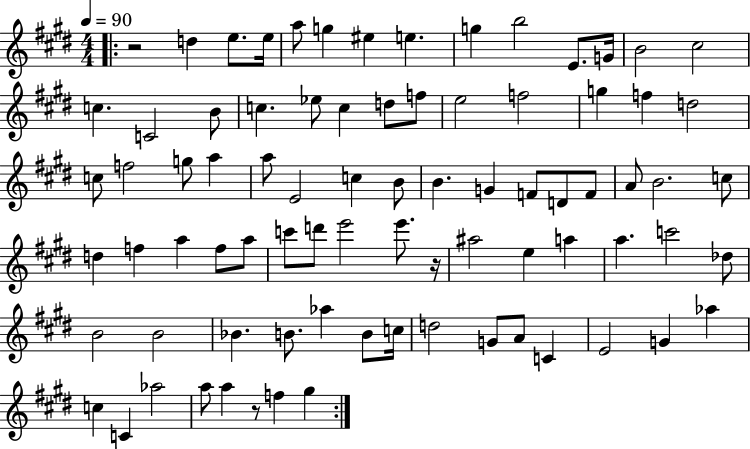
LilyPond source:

{
  \clef treble
  \numericTimeSignature
  \time 4/4
  \key e \major
  \tempo 4 = 90
  \repeat volta 2 { \bar ".|:" r2 d''4 e''8. e''16 | a''8 g''4 eis''4 e''4. | g''4 b''2 e'8. g'16 | b'2 cis''2 | \break c''4. c'2 b'8 | c''4. ees''8 c''4 d''8 f''8 | e''2 f''2 | g''4 f''4 d''2 | \break c''8 f''2 g''8 a''4 | a''8 e'2 c''4 b'8 | b'4. g'4 f'8 d'8 f'8 | a'8 b'2. c''8 | \break d''4 f''4 a''4 f''8 a''8 | c'''8 d'''8 e'''2 e'''8. r16 | ais''2 e''4 a''4 | a''4. c'''2 des''8 | \break b'2 b'2 | bes'4. b'8. aes''4 b'8 c''16 | d''2 g'8 a'8 c'4 | e'2 g'4 aes''4 | \break c''4 c'4 aes''2 | a''8 a''4 r8 f''4 gis''4 | }
}